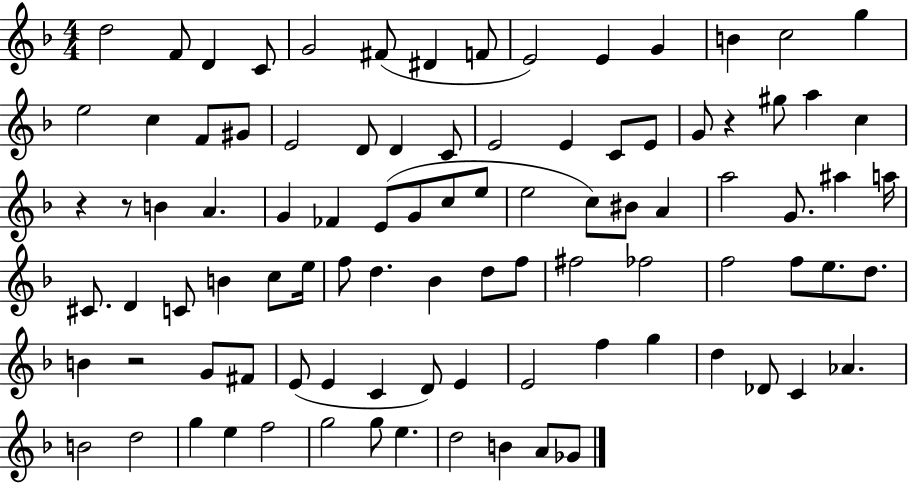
{
  \clef treble
  \numericTimeSignature
  \time 4/4
  \key f \major
  d''2 f'8 d'4 c'8 | g'2 fis'8( dis'4 f'8 | e'2) e'4 g'4 | b'4 c''2 g''4 | \break e''2 c''4 f'8 gis'8 | e'2 d'8 d'4 c'8 | e'2 e'4 c'8 e'8 | g'8 r4 gis''8 a''4 c''4 | \break r4 r8 b'4 a'4. | g'4 fes'4 e'8( g'8 c''8 e''8 | e''2 c''8) bis'8 a'4 | a''2 g'8. ais''4 a''16 | \break cis'8. d'4 c'8 b'4 c''8 e''16 | f''8 d''4. bes'4 d''8 f''8 | fis''2 fes''2 | f''2 f''8 e''8. d''8. | \break b'4 r2 g'8 fis'8 | e'8( e'4 c'4 d'8) e'4 | e'2 f''4 g''4 | d''4 des'8 c'4 aes'4. | \break b'2 d''2 | g''4 e''4 f''2 | g''2 g''8 e''4. | d''2 b'4 a'8 ges'8 | \break \bar "|."
}